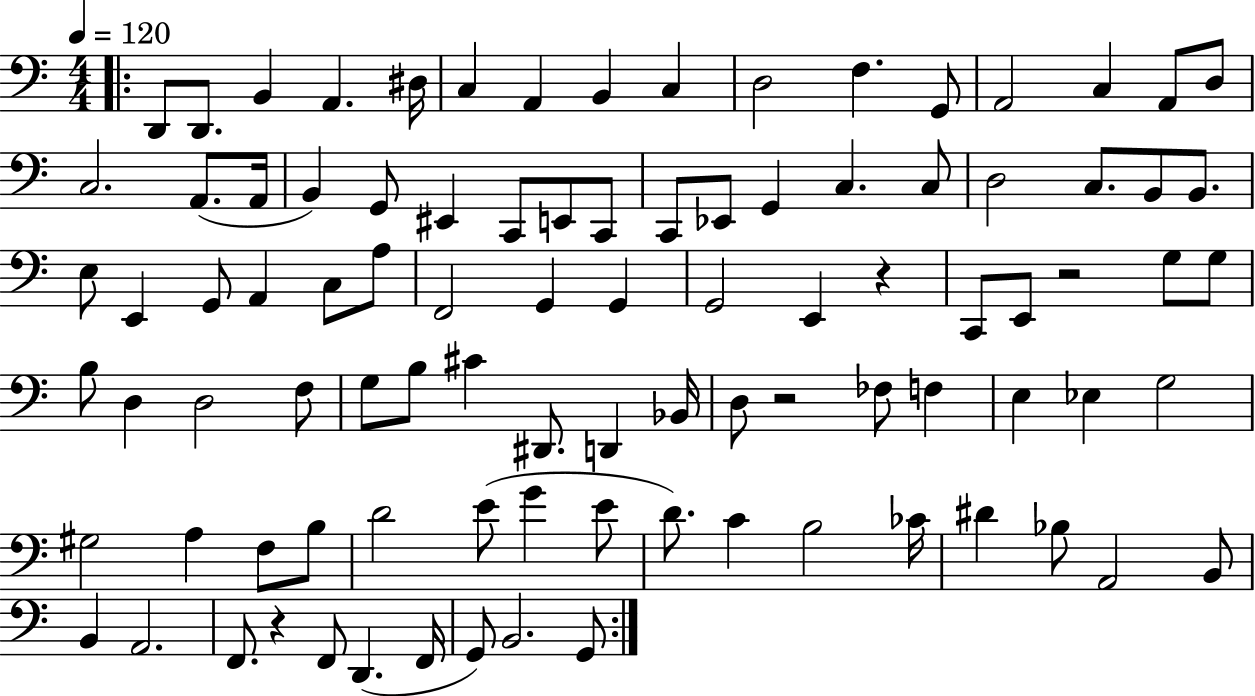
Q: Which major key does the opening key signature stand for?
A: C major